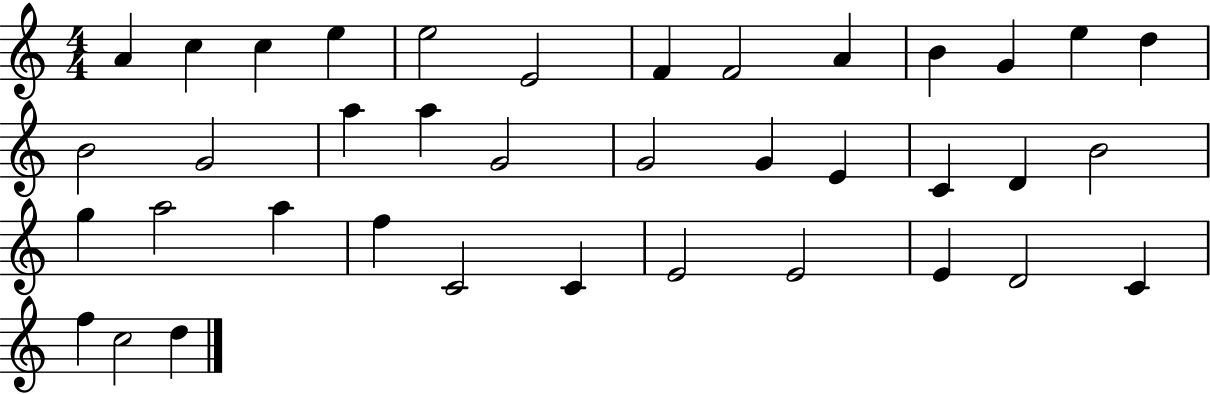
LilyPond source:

{
  \clef treble
  \numericTimeSignature
  \time 4/4
  \key c \major
  a'4 c''4 c''4 e''4 | e''2 e'2 | f'4 f'2 a'4 | b'4 g'4 e''4 d''4 | \break b'2 g'2 | a''4 a''4 g'2 | g'2 g'4 e'4 | c'4 d'4 b'2 | \break g''4 a''2 a''4 | f''4 c'2 c'4 | e'2 e'2 | e'4 d'2 c'4 | \break f''4 c''2 d''4 | \bar "|."
}